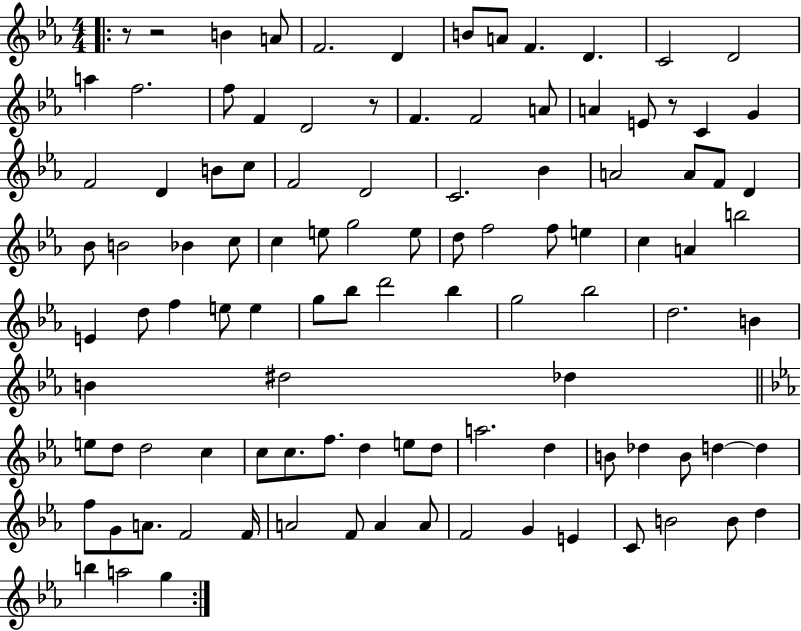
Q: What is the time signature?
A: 4/4